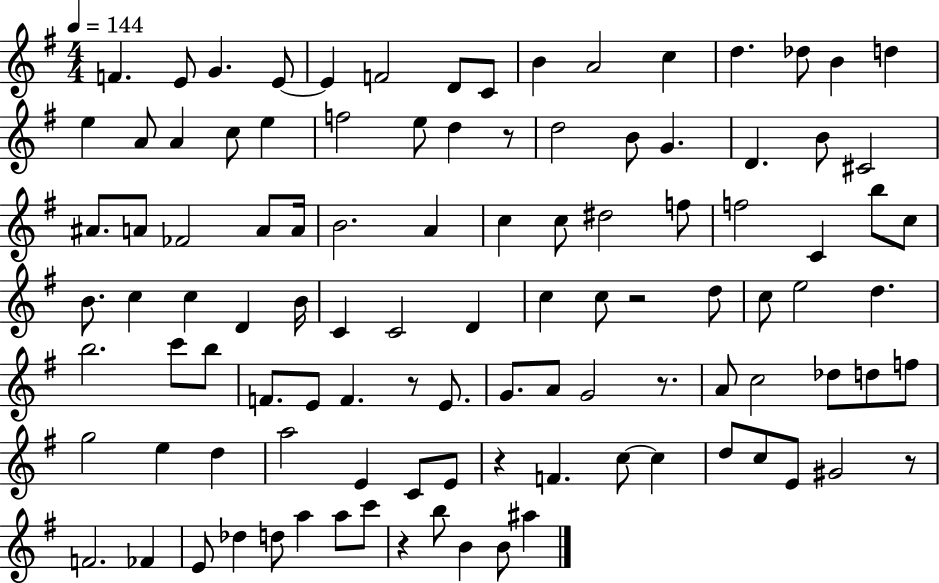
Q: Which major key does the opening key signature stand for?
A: G major